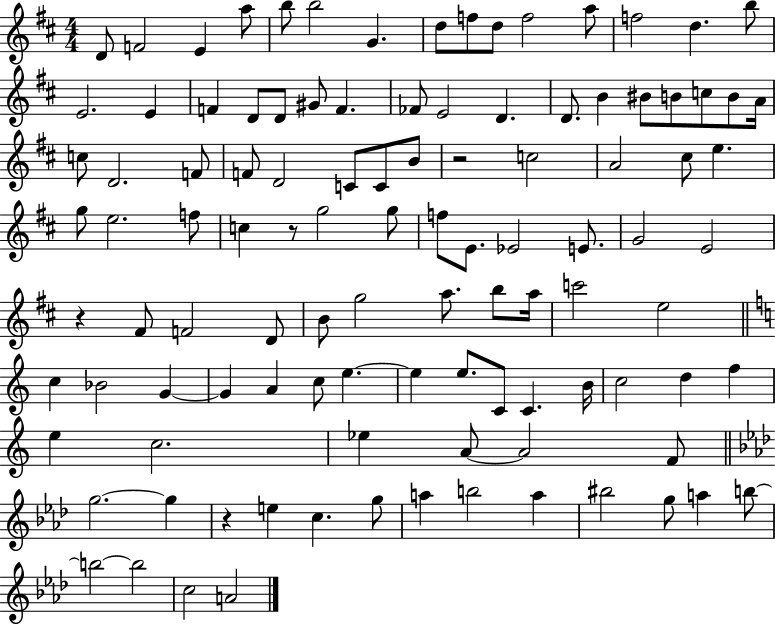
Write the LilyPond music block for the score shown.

{
  \clef treble
  \numericTimeSignature
  \time 4/4
  \key d \major
  d'8 f'2 e'4 a''8 | b''8 b''2 g'4. | d''8 f''8 d''8 f''2 a''8 | f''2 d''4. b''8 | \break e'2. e'4 | f'4 d'8 d'8 gis'8 f'4. | fes'8 e'2 d'4. | d'8. b'4 bis'8 b'8 c''8 b'8 a'16 | \break c''8 d'2. f'8 | f'8 d'2 c'8 c'8 b'8 | r2 c''2 | a'2 cis''8 e''4. | \break g''8 e''2. f''8 | c''4 r8 g''2 g''8 | f''8 e'8. ees'2 e'8. | g'2 e'2 | \break r4 fis'8 f'2 d'8 | b'8 g''2 a''8. b''8 a''16 | c'''2 e''2 | \bar "||" \break \key c \major c''4 bes'2 g'4~ | g'4 a'4 c''8 e''4.~ | e''4 e''8. c'8 c'4. b'16 | c''2 d''4 f''4 | \break e''4 c''2. | ees''4 a'8~ a'2 f'8 | \bar "||" \break \key f \minor g''2.~ g''4 | r4 e''4 c''4. g''8 | a''4 b''2 a''4 | bis''2 g''8 a''4 b''8~ | \break b''2~ b''2 | c''2 a'2 | \bar "|."
}